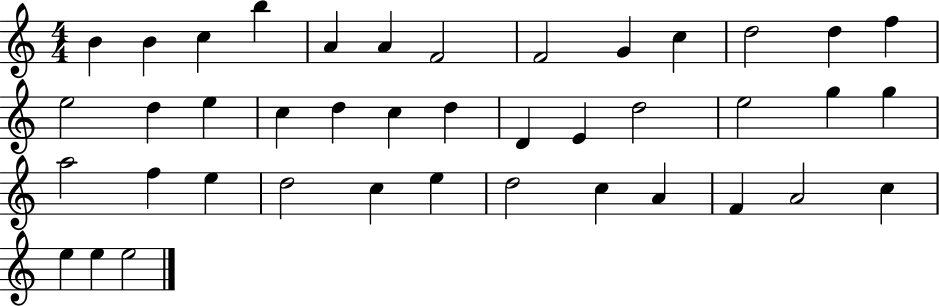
{
  \clef treble
  \numericTimeSignature
  \time 4/4
  \key c \major
  b'4 b'4 c''4 b''4 | a'4 a'4 f'2 | f'2 g'4 c''4 | d''2 d''4 f''4 | \break e''2 d''4 e''4 | c''4 d''4 c''4 d''4 | d'4 e'4 d''2 | e''2 g''4 g''4 | \break a''2 f''4 e''4 | d''2 c''4 e''4 | d''2 c''4 a'4 | f'4 a'2 c''4 | \break e''4 e''4 e''2 | \bar "|."
}